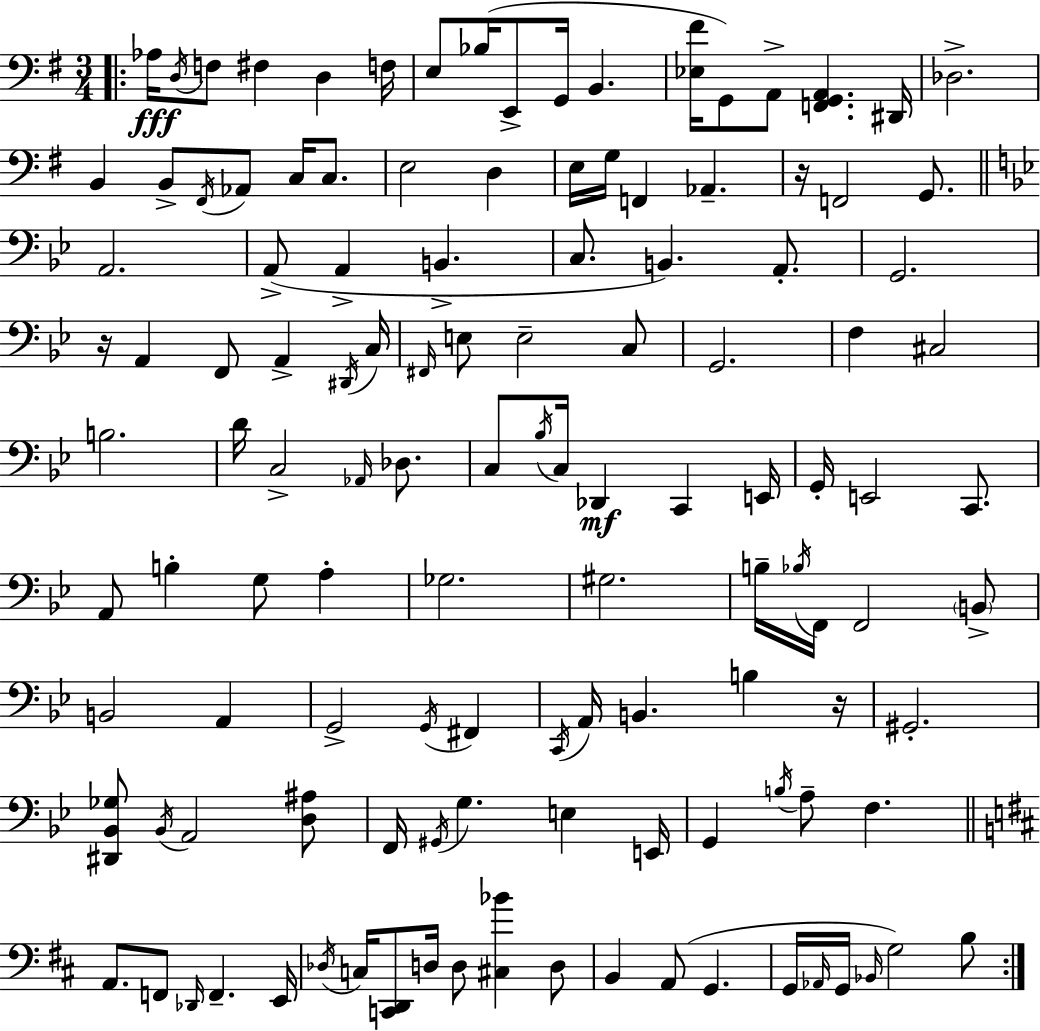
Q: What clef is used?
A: bass